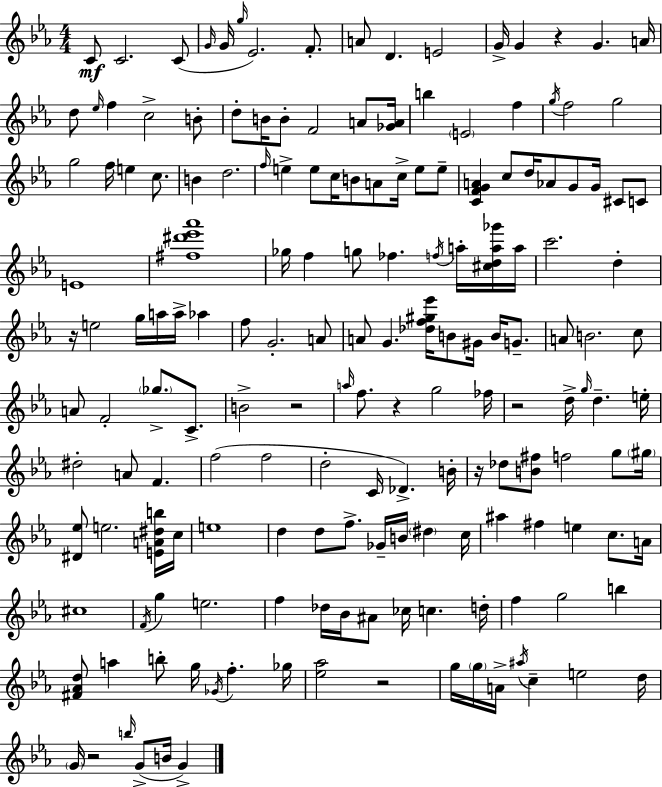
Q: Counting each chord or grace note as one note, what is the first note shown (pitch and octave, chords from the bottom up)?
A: C4